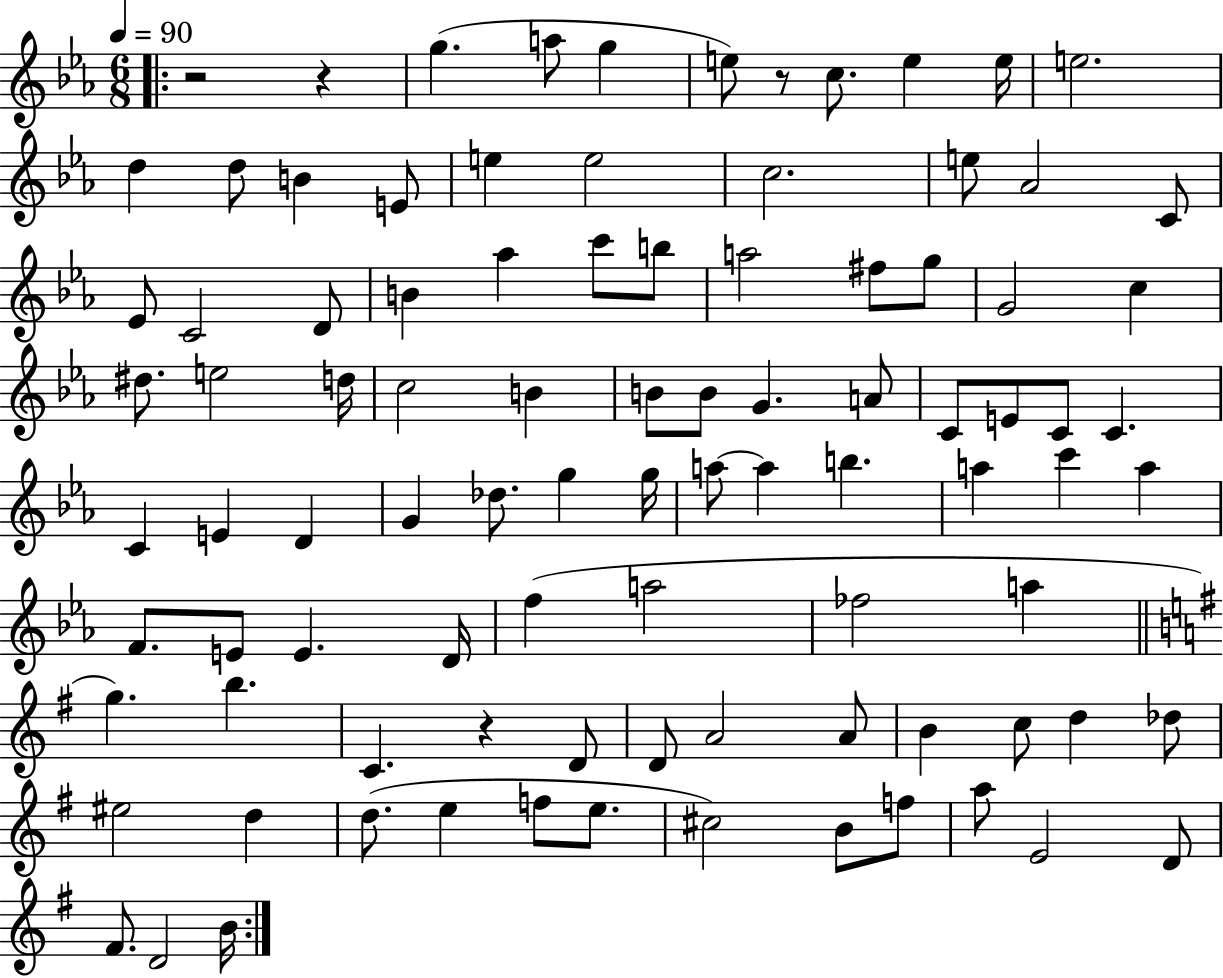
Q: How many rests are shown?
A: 4